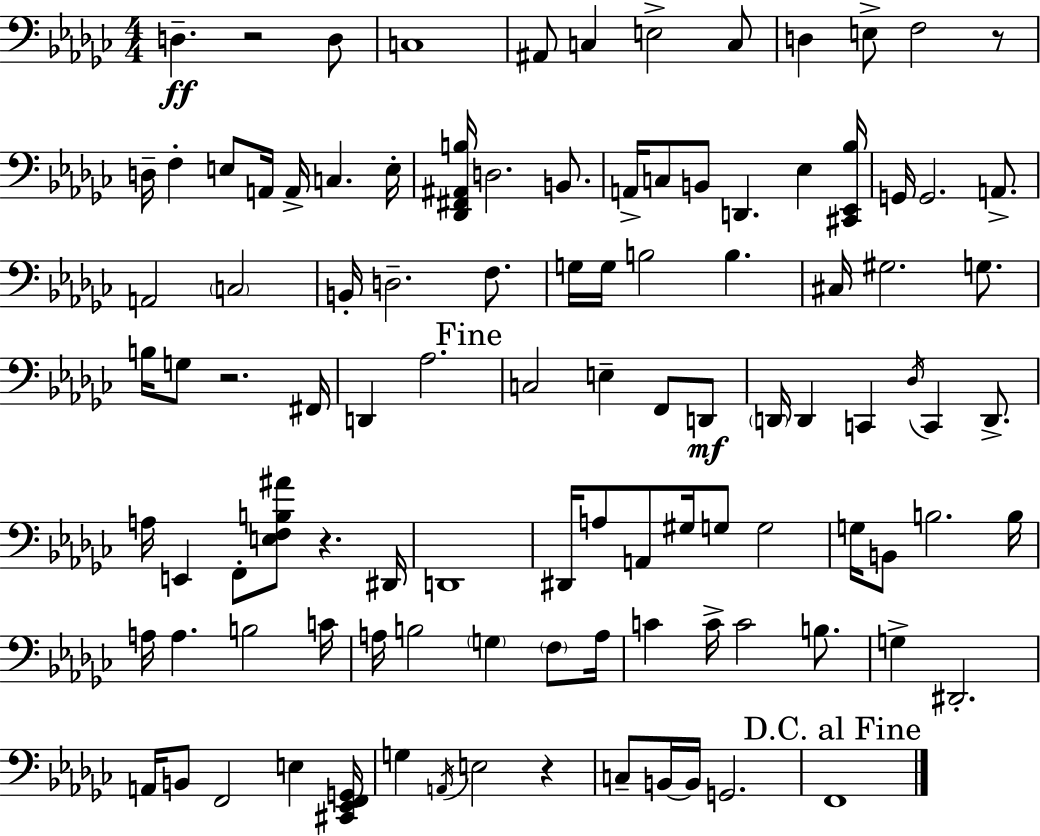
X:1
T:
M:4/4
L:1/8
K:Ebm clef=bass
!ff!!tenuto!=D,3 z4 =D, | =C,8 | ^A,, =C,2 !accent!=E,4 =C, | =D,2 !accent!=E, F,4 z |
!tenuto!=D,/2 .F,2 =E, =A,,/2 !accent!=A,,/2 =C,3 .=E,/2 | [D,,^F,,^A,,=B,]/2 =D,6 =B,,3/2 | !accent!=A,,/2 =C, =B,, =D,,3 E,2 [^C,,E,,_B,]/2 | =G,,/2 =G,,6 !accent!=A,,3/2 |
=A,,4 =C,4 | .=B,,/2 !tenuto!=D,6 F,3/2 | =G,/2 =G,/2 =B,4 =B,3 | ^C,/2 ^G,6 =G,3/2 |
=B,/2 =G, z6 ^F,,/2 | =D,,2 A,6 "^Fine"| =C,4 !tenuto!=E,2 F,, !mf!=D,, | =D,,/2 =D,,2 =C,,2 {/_D,/2} =C,,2 !accent!=D,,3/2 |
=A,/2 =E,,2 .F,, [=E,F,=B,^A] z3 ^D,,/2 | =D,,8 | ^D,,/2 =A, =A,, ^G,/2 =G, =G,4 | =G,/2 =B,, =B,6 =B,/2 |
=A,/2 =A,3 =B,4 =C/2 | =A,/2 =B,4 =G,2 F, =A,/2 | =C2 !accent!=C/2 =C4 =B,3/2 | !accent!=G,2 .^D,,6 |
=A,,/2 =B,, F,,4 =E,2 [^C,,_E,,F,,=G,,]/2 | =G,2 {/=A,,/2} =E,4 z2 | !tenuto!=C, =B,,/2- =B,,/2 =G,,6 | F,,8 "^D.C. al Fine"|]